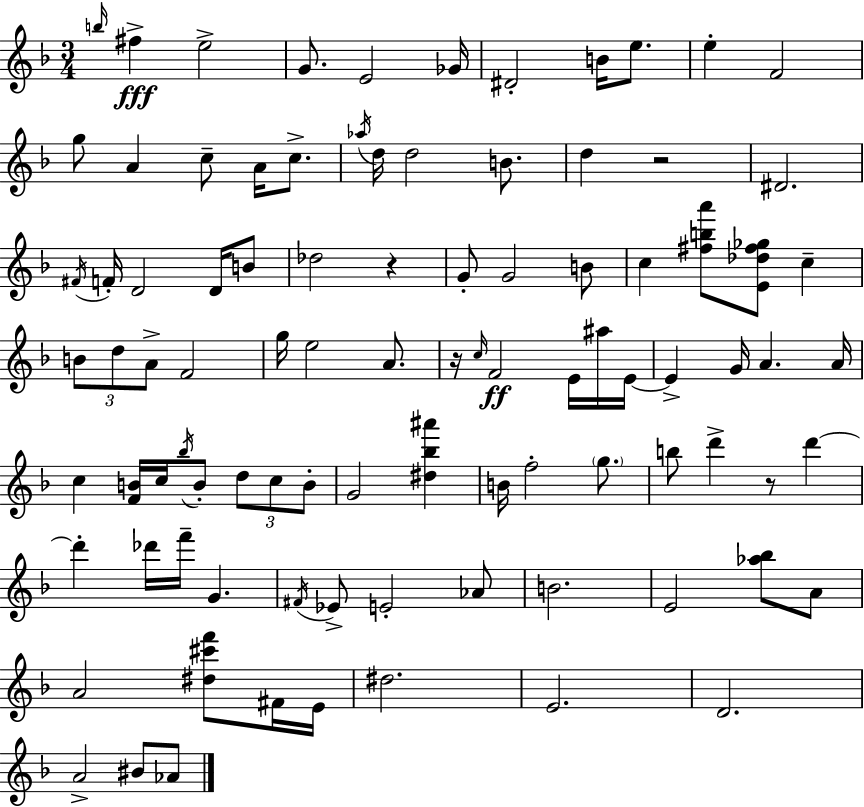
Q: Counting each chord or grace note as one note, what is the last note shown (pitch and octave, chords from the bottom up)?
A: Ab4